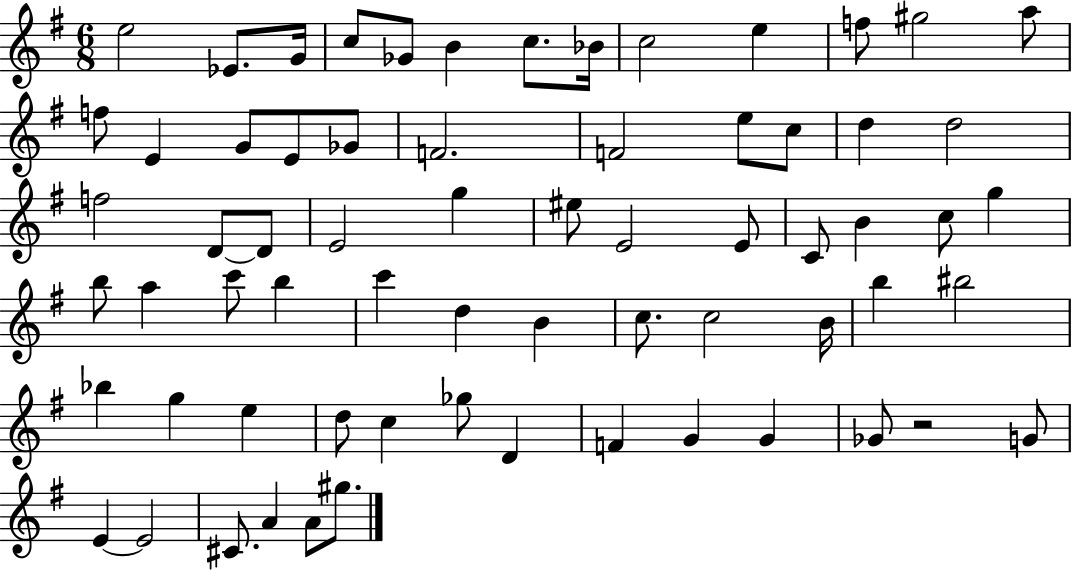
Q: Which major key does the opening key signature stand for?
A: G major